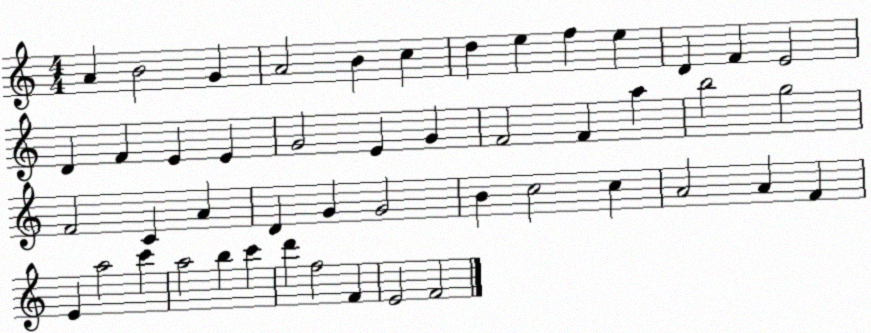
X:1
T:
M:4/4
L:1/8
K:C
A2 B4 G2 | A4 B2 c2 | d2 e2 f2 e2 | D2 F2 E4 |
D2 F2 E2 E2 | G4 E2 G2 | F4 F2 a2 | b4 g4 |
F4 C2 A2 | D2 G2 G4 | B2 c4 c2 | A4 A2 F2 |
E2 a4 c'2 | a4 b2 c'2 | d'2 f4 F2 | E4 F4 |]